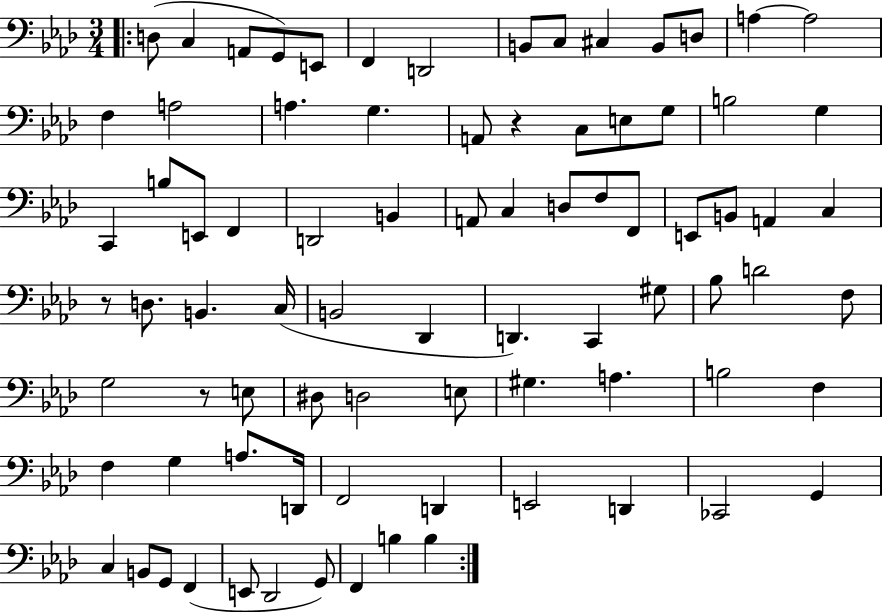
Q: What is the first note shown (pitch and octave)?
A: D3